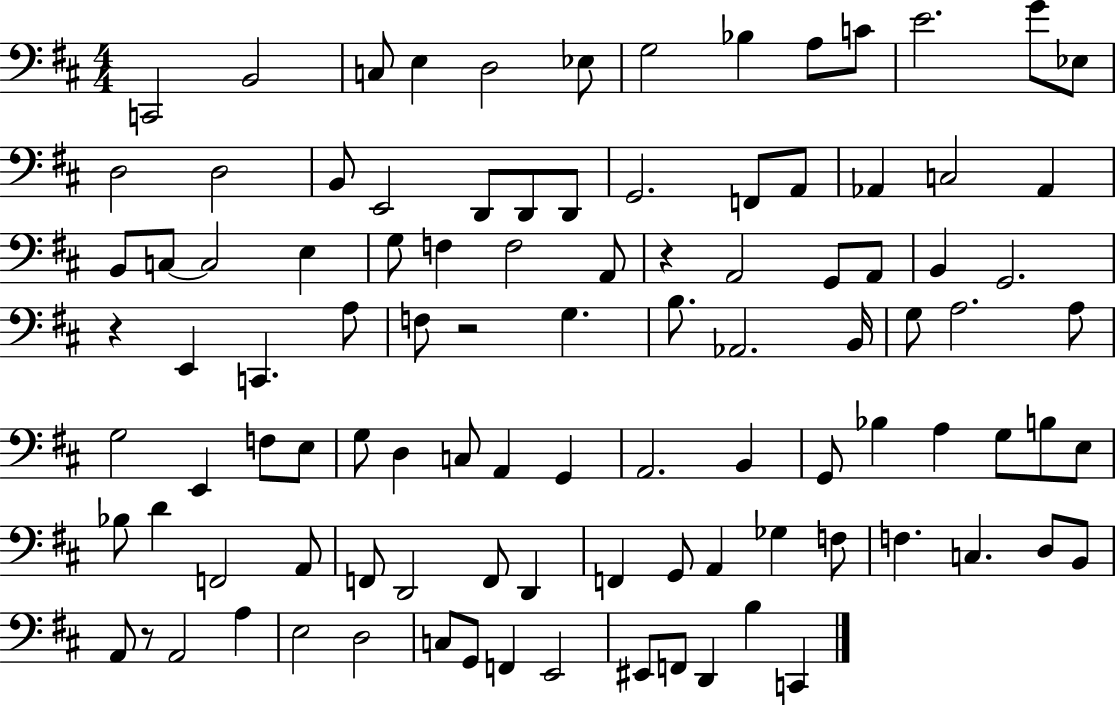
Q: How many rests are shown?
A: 4